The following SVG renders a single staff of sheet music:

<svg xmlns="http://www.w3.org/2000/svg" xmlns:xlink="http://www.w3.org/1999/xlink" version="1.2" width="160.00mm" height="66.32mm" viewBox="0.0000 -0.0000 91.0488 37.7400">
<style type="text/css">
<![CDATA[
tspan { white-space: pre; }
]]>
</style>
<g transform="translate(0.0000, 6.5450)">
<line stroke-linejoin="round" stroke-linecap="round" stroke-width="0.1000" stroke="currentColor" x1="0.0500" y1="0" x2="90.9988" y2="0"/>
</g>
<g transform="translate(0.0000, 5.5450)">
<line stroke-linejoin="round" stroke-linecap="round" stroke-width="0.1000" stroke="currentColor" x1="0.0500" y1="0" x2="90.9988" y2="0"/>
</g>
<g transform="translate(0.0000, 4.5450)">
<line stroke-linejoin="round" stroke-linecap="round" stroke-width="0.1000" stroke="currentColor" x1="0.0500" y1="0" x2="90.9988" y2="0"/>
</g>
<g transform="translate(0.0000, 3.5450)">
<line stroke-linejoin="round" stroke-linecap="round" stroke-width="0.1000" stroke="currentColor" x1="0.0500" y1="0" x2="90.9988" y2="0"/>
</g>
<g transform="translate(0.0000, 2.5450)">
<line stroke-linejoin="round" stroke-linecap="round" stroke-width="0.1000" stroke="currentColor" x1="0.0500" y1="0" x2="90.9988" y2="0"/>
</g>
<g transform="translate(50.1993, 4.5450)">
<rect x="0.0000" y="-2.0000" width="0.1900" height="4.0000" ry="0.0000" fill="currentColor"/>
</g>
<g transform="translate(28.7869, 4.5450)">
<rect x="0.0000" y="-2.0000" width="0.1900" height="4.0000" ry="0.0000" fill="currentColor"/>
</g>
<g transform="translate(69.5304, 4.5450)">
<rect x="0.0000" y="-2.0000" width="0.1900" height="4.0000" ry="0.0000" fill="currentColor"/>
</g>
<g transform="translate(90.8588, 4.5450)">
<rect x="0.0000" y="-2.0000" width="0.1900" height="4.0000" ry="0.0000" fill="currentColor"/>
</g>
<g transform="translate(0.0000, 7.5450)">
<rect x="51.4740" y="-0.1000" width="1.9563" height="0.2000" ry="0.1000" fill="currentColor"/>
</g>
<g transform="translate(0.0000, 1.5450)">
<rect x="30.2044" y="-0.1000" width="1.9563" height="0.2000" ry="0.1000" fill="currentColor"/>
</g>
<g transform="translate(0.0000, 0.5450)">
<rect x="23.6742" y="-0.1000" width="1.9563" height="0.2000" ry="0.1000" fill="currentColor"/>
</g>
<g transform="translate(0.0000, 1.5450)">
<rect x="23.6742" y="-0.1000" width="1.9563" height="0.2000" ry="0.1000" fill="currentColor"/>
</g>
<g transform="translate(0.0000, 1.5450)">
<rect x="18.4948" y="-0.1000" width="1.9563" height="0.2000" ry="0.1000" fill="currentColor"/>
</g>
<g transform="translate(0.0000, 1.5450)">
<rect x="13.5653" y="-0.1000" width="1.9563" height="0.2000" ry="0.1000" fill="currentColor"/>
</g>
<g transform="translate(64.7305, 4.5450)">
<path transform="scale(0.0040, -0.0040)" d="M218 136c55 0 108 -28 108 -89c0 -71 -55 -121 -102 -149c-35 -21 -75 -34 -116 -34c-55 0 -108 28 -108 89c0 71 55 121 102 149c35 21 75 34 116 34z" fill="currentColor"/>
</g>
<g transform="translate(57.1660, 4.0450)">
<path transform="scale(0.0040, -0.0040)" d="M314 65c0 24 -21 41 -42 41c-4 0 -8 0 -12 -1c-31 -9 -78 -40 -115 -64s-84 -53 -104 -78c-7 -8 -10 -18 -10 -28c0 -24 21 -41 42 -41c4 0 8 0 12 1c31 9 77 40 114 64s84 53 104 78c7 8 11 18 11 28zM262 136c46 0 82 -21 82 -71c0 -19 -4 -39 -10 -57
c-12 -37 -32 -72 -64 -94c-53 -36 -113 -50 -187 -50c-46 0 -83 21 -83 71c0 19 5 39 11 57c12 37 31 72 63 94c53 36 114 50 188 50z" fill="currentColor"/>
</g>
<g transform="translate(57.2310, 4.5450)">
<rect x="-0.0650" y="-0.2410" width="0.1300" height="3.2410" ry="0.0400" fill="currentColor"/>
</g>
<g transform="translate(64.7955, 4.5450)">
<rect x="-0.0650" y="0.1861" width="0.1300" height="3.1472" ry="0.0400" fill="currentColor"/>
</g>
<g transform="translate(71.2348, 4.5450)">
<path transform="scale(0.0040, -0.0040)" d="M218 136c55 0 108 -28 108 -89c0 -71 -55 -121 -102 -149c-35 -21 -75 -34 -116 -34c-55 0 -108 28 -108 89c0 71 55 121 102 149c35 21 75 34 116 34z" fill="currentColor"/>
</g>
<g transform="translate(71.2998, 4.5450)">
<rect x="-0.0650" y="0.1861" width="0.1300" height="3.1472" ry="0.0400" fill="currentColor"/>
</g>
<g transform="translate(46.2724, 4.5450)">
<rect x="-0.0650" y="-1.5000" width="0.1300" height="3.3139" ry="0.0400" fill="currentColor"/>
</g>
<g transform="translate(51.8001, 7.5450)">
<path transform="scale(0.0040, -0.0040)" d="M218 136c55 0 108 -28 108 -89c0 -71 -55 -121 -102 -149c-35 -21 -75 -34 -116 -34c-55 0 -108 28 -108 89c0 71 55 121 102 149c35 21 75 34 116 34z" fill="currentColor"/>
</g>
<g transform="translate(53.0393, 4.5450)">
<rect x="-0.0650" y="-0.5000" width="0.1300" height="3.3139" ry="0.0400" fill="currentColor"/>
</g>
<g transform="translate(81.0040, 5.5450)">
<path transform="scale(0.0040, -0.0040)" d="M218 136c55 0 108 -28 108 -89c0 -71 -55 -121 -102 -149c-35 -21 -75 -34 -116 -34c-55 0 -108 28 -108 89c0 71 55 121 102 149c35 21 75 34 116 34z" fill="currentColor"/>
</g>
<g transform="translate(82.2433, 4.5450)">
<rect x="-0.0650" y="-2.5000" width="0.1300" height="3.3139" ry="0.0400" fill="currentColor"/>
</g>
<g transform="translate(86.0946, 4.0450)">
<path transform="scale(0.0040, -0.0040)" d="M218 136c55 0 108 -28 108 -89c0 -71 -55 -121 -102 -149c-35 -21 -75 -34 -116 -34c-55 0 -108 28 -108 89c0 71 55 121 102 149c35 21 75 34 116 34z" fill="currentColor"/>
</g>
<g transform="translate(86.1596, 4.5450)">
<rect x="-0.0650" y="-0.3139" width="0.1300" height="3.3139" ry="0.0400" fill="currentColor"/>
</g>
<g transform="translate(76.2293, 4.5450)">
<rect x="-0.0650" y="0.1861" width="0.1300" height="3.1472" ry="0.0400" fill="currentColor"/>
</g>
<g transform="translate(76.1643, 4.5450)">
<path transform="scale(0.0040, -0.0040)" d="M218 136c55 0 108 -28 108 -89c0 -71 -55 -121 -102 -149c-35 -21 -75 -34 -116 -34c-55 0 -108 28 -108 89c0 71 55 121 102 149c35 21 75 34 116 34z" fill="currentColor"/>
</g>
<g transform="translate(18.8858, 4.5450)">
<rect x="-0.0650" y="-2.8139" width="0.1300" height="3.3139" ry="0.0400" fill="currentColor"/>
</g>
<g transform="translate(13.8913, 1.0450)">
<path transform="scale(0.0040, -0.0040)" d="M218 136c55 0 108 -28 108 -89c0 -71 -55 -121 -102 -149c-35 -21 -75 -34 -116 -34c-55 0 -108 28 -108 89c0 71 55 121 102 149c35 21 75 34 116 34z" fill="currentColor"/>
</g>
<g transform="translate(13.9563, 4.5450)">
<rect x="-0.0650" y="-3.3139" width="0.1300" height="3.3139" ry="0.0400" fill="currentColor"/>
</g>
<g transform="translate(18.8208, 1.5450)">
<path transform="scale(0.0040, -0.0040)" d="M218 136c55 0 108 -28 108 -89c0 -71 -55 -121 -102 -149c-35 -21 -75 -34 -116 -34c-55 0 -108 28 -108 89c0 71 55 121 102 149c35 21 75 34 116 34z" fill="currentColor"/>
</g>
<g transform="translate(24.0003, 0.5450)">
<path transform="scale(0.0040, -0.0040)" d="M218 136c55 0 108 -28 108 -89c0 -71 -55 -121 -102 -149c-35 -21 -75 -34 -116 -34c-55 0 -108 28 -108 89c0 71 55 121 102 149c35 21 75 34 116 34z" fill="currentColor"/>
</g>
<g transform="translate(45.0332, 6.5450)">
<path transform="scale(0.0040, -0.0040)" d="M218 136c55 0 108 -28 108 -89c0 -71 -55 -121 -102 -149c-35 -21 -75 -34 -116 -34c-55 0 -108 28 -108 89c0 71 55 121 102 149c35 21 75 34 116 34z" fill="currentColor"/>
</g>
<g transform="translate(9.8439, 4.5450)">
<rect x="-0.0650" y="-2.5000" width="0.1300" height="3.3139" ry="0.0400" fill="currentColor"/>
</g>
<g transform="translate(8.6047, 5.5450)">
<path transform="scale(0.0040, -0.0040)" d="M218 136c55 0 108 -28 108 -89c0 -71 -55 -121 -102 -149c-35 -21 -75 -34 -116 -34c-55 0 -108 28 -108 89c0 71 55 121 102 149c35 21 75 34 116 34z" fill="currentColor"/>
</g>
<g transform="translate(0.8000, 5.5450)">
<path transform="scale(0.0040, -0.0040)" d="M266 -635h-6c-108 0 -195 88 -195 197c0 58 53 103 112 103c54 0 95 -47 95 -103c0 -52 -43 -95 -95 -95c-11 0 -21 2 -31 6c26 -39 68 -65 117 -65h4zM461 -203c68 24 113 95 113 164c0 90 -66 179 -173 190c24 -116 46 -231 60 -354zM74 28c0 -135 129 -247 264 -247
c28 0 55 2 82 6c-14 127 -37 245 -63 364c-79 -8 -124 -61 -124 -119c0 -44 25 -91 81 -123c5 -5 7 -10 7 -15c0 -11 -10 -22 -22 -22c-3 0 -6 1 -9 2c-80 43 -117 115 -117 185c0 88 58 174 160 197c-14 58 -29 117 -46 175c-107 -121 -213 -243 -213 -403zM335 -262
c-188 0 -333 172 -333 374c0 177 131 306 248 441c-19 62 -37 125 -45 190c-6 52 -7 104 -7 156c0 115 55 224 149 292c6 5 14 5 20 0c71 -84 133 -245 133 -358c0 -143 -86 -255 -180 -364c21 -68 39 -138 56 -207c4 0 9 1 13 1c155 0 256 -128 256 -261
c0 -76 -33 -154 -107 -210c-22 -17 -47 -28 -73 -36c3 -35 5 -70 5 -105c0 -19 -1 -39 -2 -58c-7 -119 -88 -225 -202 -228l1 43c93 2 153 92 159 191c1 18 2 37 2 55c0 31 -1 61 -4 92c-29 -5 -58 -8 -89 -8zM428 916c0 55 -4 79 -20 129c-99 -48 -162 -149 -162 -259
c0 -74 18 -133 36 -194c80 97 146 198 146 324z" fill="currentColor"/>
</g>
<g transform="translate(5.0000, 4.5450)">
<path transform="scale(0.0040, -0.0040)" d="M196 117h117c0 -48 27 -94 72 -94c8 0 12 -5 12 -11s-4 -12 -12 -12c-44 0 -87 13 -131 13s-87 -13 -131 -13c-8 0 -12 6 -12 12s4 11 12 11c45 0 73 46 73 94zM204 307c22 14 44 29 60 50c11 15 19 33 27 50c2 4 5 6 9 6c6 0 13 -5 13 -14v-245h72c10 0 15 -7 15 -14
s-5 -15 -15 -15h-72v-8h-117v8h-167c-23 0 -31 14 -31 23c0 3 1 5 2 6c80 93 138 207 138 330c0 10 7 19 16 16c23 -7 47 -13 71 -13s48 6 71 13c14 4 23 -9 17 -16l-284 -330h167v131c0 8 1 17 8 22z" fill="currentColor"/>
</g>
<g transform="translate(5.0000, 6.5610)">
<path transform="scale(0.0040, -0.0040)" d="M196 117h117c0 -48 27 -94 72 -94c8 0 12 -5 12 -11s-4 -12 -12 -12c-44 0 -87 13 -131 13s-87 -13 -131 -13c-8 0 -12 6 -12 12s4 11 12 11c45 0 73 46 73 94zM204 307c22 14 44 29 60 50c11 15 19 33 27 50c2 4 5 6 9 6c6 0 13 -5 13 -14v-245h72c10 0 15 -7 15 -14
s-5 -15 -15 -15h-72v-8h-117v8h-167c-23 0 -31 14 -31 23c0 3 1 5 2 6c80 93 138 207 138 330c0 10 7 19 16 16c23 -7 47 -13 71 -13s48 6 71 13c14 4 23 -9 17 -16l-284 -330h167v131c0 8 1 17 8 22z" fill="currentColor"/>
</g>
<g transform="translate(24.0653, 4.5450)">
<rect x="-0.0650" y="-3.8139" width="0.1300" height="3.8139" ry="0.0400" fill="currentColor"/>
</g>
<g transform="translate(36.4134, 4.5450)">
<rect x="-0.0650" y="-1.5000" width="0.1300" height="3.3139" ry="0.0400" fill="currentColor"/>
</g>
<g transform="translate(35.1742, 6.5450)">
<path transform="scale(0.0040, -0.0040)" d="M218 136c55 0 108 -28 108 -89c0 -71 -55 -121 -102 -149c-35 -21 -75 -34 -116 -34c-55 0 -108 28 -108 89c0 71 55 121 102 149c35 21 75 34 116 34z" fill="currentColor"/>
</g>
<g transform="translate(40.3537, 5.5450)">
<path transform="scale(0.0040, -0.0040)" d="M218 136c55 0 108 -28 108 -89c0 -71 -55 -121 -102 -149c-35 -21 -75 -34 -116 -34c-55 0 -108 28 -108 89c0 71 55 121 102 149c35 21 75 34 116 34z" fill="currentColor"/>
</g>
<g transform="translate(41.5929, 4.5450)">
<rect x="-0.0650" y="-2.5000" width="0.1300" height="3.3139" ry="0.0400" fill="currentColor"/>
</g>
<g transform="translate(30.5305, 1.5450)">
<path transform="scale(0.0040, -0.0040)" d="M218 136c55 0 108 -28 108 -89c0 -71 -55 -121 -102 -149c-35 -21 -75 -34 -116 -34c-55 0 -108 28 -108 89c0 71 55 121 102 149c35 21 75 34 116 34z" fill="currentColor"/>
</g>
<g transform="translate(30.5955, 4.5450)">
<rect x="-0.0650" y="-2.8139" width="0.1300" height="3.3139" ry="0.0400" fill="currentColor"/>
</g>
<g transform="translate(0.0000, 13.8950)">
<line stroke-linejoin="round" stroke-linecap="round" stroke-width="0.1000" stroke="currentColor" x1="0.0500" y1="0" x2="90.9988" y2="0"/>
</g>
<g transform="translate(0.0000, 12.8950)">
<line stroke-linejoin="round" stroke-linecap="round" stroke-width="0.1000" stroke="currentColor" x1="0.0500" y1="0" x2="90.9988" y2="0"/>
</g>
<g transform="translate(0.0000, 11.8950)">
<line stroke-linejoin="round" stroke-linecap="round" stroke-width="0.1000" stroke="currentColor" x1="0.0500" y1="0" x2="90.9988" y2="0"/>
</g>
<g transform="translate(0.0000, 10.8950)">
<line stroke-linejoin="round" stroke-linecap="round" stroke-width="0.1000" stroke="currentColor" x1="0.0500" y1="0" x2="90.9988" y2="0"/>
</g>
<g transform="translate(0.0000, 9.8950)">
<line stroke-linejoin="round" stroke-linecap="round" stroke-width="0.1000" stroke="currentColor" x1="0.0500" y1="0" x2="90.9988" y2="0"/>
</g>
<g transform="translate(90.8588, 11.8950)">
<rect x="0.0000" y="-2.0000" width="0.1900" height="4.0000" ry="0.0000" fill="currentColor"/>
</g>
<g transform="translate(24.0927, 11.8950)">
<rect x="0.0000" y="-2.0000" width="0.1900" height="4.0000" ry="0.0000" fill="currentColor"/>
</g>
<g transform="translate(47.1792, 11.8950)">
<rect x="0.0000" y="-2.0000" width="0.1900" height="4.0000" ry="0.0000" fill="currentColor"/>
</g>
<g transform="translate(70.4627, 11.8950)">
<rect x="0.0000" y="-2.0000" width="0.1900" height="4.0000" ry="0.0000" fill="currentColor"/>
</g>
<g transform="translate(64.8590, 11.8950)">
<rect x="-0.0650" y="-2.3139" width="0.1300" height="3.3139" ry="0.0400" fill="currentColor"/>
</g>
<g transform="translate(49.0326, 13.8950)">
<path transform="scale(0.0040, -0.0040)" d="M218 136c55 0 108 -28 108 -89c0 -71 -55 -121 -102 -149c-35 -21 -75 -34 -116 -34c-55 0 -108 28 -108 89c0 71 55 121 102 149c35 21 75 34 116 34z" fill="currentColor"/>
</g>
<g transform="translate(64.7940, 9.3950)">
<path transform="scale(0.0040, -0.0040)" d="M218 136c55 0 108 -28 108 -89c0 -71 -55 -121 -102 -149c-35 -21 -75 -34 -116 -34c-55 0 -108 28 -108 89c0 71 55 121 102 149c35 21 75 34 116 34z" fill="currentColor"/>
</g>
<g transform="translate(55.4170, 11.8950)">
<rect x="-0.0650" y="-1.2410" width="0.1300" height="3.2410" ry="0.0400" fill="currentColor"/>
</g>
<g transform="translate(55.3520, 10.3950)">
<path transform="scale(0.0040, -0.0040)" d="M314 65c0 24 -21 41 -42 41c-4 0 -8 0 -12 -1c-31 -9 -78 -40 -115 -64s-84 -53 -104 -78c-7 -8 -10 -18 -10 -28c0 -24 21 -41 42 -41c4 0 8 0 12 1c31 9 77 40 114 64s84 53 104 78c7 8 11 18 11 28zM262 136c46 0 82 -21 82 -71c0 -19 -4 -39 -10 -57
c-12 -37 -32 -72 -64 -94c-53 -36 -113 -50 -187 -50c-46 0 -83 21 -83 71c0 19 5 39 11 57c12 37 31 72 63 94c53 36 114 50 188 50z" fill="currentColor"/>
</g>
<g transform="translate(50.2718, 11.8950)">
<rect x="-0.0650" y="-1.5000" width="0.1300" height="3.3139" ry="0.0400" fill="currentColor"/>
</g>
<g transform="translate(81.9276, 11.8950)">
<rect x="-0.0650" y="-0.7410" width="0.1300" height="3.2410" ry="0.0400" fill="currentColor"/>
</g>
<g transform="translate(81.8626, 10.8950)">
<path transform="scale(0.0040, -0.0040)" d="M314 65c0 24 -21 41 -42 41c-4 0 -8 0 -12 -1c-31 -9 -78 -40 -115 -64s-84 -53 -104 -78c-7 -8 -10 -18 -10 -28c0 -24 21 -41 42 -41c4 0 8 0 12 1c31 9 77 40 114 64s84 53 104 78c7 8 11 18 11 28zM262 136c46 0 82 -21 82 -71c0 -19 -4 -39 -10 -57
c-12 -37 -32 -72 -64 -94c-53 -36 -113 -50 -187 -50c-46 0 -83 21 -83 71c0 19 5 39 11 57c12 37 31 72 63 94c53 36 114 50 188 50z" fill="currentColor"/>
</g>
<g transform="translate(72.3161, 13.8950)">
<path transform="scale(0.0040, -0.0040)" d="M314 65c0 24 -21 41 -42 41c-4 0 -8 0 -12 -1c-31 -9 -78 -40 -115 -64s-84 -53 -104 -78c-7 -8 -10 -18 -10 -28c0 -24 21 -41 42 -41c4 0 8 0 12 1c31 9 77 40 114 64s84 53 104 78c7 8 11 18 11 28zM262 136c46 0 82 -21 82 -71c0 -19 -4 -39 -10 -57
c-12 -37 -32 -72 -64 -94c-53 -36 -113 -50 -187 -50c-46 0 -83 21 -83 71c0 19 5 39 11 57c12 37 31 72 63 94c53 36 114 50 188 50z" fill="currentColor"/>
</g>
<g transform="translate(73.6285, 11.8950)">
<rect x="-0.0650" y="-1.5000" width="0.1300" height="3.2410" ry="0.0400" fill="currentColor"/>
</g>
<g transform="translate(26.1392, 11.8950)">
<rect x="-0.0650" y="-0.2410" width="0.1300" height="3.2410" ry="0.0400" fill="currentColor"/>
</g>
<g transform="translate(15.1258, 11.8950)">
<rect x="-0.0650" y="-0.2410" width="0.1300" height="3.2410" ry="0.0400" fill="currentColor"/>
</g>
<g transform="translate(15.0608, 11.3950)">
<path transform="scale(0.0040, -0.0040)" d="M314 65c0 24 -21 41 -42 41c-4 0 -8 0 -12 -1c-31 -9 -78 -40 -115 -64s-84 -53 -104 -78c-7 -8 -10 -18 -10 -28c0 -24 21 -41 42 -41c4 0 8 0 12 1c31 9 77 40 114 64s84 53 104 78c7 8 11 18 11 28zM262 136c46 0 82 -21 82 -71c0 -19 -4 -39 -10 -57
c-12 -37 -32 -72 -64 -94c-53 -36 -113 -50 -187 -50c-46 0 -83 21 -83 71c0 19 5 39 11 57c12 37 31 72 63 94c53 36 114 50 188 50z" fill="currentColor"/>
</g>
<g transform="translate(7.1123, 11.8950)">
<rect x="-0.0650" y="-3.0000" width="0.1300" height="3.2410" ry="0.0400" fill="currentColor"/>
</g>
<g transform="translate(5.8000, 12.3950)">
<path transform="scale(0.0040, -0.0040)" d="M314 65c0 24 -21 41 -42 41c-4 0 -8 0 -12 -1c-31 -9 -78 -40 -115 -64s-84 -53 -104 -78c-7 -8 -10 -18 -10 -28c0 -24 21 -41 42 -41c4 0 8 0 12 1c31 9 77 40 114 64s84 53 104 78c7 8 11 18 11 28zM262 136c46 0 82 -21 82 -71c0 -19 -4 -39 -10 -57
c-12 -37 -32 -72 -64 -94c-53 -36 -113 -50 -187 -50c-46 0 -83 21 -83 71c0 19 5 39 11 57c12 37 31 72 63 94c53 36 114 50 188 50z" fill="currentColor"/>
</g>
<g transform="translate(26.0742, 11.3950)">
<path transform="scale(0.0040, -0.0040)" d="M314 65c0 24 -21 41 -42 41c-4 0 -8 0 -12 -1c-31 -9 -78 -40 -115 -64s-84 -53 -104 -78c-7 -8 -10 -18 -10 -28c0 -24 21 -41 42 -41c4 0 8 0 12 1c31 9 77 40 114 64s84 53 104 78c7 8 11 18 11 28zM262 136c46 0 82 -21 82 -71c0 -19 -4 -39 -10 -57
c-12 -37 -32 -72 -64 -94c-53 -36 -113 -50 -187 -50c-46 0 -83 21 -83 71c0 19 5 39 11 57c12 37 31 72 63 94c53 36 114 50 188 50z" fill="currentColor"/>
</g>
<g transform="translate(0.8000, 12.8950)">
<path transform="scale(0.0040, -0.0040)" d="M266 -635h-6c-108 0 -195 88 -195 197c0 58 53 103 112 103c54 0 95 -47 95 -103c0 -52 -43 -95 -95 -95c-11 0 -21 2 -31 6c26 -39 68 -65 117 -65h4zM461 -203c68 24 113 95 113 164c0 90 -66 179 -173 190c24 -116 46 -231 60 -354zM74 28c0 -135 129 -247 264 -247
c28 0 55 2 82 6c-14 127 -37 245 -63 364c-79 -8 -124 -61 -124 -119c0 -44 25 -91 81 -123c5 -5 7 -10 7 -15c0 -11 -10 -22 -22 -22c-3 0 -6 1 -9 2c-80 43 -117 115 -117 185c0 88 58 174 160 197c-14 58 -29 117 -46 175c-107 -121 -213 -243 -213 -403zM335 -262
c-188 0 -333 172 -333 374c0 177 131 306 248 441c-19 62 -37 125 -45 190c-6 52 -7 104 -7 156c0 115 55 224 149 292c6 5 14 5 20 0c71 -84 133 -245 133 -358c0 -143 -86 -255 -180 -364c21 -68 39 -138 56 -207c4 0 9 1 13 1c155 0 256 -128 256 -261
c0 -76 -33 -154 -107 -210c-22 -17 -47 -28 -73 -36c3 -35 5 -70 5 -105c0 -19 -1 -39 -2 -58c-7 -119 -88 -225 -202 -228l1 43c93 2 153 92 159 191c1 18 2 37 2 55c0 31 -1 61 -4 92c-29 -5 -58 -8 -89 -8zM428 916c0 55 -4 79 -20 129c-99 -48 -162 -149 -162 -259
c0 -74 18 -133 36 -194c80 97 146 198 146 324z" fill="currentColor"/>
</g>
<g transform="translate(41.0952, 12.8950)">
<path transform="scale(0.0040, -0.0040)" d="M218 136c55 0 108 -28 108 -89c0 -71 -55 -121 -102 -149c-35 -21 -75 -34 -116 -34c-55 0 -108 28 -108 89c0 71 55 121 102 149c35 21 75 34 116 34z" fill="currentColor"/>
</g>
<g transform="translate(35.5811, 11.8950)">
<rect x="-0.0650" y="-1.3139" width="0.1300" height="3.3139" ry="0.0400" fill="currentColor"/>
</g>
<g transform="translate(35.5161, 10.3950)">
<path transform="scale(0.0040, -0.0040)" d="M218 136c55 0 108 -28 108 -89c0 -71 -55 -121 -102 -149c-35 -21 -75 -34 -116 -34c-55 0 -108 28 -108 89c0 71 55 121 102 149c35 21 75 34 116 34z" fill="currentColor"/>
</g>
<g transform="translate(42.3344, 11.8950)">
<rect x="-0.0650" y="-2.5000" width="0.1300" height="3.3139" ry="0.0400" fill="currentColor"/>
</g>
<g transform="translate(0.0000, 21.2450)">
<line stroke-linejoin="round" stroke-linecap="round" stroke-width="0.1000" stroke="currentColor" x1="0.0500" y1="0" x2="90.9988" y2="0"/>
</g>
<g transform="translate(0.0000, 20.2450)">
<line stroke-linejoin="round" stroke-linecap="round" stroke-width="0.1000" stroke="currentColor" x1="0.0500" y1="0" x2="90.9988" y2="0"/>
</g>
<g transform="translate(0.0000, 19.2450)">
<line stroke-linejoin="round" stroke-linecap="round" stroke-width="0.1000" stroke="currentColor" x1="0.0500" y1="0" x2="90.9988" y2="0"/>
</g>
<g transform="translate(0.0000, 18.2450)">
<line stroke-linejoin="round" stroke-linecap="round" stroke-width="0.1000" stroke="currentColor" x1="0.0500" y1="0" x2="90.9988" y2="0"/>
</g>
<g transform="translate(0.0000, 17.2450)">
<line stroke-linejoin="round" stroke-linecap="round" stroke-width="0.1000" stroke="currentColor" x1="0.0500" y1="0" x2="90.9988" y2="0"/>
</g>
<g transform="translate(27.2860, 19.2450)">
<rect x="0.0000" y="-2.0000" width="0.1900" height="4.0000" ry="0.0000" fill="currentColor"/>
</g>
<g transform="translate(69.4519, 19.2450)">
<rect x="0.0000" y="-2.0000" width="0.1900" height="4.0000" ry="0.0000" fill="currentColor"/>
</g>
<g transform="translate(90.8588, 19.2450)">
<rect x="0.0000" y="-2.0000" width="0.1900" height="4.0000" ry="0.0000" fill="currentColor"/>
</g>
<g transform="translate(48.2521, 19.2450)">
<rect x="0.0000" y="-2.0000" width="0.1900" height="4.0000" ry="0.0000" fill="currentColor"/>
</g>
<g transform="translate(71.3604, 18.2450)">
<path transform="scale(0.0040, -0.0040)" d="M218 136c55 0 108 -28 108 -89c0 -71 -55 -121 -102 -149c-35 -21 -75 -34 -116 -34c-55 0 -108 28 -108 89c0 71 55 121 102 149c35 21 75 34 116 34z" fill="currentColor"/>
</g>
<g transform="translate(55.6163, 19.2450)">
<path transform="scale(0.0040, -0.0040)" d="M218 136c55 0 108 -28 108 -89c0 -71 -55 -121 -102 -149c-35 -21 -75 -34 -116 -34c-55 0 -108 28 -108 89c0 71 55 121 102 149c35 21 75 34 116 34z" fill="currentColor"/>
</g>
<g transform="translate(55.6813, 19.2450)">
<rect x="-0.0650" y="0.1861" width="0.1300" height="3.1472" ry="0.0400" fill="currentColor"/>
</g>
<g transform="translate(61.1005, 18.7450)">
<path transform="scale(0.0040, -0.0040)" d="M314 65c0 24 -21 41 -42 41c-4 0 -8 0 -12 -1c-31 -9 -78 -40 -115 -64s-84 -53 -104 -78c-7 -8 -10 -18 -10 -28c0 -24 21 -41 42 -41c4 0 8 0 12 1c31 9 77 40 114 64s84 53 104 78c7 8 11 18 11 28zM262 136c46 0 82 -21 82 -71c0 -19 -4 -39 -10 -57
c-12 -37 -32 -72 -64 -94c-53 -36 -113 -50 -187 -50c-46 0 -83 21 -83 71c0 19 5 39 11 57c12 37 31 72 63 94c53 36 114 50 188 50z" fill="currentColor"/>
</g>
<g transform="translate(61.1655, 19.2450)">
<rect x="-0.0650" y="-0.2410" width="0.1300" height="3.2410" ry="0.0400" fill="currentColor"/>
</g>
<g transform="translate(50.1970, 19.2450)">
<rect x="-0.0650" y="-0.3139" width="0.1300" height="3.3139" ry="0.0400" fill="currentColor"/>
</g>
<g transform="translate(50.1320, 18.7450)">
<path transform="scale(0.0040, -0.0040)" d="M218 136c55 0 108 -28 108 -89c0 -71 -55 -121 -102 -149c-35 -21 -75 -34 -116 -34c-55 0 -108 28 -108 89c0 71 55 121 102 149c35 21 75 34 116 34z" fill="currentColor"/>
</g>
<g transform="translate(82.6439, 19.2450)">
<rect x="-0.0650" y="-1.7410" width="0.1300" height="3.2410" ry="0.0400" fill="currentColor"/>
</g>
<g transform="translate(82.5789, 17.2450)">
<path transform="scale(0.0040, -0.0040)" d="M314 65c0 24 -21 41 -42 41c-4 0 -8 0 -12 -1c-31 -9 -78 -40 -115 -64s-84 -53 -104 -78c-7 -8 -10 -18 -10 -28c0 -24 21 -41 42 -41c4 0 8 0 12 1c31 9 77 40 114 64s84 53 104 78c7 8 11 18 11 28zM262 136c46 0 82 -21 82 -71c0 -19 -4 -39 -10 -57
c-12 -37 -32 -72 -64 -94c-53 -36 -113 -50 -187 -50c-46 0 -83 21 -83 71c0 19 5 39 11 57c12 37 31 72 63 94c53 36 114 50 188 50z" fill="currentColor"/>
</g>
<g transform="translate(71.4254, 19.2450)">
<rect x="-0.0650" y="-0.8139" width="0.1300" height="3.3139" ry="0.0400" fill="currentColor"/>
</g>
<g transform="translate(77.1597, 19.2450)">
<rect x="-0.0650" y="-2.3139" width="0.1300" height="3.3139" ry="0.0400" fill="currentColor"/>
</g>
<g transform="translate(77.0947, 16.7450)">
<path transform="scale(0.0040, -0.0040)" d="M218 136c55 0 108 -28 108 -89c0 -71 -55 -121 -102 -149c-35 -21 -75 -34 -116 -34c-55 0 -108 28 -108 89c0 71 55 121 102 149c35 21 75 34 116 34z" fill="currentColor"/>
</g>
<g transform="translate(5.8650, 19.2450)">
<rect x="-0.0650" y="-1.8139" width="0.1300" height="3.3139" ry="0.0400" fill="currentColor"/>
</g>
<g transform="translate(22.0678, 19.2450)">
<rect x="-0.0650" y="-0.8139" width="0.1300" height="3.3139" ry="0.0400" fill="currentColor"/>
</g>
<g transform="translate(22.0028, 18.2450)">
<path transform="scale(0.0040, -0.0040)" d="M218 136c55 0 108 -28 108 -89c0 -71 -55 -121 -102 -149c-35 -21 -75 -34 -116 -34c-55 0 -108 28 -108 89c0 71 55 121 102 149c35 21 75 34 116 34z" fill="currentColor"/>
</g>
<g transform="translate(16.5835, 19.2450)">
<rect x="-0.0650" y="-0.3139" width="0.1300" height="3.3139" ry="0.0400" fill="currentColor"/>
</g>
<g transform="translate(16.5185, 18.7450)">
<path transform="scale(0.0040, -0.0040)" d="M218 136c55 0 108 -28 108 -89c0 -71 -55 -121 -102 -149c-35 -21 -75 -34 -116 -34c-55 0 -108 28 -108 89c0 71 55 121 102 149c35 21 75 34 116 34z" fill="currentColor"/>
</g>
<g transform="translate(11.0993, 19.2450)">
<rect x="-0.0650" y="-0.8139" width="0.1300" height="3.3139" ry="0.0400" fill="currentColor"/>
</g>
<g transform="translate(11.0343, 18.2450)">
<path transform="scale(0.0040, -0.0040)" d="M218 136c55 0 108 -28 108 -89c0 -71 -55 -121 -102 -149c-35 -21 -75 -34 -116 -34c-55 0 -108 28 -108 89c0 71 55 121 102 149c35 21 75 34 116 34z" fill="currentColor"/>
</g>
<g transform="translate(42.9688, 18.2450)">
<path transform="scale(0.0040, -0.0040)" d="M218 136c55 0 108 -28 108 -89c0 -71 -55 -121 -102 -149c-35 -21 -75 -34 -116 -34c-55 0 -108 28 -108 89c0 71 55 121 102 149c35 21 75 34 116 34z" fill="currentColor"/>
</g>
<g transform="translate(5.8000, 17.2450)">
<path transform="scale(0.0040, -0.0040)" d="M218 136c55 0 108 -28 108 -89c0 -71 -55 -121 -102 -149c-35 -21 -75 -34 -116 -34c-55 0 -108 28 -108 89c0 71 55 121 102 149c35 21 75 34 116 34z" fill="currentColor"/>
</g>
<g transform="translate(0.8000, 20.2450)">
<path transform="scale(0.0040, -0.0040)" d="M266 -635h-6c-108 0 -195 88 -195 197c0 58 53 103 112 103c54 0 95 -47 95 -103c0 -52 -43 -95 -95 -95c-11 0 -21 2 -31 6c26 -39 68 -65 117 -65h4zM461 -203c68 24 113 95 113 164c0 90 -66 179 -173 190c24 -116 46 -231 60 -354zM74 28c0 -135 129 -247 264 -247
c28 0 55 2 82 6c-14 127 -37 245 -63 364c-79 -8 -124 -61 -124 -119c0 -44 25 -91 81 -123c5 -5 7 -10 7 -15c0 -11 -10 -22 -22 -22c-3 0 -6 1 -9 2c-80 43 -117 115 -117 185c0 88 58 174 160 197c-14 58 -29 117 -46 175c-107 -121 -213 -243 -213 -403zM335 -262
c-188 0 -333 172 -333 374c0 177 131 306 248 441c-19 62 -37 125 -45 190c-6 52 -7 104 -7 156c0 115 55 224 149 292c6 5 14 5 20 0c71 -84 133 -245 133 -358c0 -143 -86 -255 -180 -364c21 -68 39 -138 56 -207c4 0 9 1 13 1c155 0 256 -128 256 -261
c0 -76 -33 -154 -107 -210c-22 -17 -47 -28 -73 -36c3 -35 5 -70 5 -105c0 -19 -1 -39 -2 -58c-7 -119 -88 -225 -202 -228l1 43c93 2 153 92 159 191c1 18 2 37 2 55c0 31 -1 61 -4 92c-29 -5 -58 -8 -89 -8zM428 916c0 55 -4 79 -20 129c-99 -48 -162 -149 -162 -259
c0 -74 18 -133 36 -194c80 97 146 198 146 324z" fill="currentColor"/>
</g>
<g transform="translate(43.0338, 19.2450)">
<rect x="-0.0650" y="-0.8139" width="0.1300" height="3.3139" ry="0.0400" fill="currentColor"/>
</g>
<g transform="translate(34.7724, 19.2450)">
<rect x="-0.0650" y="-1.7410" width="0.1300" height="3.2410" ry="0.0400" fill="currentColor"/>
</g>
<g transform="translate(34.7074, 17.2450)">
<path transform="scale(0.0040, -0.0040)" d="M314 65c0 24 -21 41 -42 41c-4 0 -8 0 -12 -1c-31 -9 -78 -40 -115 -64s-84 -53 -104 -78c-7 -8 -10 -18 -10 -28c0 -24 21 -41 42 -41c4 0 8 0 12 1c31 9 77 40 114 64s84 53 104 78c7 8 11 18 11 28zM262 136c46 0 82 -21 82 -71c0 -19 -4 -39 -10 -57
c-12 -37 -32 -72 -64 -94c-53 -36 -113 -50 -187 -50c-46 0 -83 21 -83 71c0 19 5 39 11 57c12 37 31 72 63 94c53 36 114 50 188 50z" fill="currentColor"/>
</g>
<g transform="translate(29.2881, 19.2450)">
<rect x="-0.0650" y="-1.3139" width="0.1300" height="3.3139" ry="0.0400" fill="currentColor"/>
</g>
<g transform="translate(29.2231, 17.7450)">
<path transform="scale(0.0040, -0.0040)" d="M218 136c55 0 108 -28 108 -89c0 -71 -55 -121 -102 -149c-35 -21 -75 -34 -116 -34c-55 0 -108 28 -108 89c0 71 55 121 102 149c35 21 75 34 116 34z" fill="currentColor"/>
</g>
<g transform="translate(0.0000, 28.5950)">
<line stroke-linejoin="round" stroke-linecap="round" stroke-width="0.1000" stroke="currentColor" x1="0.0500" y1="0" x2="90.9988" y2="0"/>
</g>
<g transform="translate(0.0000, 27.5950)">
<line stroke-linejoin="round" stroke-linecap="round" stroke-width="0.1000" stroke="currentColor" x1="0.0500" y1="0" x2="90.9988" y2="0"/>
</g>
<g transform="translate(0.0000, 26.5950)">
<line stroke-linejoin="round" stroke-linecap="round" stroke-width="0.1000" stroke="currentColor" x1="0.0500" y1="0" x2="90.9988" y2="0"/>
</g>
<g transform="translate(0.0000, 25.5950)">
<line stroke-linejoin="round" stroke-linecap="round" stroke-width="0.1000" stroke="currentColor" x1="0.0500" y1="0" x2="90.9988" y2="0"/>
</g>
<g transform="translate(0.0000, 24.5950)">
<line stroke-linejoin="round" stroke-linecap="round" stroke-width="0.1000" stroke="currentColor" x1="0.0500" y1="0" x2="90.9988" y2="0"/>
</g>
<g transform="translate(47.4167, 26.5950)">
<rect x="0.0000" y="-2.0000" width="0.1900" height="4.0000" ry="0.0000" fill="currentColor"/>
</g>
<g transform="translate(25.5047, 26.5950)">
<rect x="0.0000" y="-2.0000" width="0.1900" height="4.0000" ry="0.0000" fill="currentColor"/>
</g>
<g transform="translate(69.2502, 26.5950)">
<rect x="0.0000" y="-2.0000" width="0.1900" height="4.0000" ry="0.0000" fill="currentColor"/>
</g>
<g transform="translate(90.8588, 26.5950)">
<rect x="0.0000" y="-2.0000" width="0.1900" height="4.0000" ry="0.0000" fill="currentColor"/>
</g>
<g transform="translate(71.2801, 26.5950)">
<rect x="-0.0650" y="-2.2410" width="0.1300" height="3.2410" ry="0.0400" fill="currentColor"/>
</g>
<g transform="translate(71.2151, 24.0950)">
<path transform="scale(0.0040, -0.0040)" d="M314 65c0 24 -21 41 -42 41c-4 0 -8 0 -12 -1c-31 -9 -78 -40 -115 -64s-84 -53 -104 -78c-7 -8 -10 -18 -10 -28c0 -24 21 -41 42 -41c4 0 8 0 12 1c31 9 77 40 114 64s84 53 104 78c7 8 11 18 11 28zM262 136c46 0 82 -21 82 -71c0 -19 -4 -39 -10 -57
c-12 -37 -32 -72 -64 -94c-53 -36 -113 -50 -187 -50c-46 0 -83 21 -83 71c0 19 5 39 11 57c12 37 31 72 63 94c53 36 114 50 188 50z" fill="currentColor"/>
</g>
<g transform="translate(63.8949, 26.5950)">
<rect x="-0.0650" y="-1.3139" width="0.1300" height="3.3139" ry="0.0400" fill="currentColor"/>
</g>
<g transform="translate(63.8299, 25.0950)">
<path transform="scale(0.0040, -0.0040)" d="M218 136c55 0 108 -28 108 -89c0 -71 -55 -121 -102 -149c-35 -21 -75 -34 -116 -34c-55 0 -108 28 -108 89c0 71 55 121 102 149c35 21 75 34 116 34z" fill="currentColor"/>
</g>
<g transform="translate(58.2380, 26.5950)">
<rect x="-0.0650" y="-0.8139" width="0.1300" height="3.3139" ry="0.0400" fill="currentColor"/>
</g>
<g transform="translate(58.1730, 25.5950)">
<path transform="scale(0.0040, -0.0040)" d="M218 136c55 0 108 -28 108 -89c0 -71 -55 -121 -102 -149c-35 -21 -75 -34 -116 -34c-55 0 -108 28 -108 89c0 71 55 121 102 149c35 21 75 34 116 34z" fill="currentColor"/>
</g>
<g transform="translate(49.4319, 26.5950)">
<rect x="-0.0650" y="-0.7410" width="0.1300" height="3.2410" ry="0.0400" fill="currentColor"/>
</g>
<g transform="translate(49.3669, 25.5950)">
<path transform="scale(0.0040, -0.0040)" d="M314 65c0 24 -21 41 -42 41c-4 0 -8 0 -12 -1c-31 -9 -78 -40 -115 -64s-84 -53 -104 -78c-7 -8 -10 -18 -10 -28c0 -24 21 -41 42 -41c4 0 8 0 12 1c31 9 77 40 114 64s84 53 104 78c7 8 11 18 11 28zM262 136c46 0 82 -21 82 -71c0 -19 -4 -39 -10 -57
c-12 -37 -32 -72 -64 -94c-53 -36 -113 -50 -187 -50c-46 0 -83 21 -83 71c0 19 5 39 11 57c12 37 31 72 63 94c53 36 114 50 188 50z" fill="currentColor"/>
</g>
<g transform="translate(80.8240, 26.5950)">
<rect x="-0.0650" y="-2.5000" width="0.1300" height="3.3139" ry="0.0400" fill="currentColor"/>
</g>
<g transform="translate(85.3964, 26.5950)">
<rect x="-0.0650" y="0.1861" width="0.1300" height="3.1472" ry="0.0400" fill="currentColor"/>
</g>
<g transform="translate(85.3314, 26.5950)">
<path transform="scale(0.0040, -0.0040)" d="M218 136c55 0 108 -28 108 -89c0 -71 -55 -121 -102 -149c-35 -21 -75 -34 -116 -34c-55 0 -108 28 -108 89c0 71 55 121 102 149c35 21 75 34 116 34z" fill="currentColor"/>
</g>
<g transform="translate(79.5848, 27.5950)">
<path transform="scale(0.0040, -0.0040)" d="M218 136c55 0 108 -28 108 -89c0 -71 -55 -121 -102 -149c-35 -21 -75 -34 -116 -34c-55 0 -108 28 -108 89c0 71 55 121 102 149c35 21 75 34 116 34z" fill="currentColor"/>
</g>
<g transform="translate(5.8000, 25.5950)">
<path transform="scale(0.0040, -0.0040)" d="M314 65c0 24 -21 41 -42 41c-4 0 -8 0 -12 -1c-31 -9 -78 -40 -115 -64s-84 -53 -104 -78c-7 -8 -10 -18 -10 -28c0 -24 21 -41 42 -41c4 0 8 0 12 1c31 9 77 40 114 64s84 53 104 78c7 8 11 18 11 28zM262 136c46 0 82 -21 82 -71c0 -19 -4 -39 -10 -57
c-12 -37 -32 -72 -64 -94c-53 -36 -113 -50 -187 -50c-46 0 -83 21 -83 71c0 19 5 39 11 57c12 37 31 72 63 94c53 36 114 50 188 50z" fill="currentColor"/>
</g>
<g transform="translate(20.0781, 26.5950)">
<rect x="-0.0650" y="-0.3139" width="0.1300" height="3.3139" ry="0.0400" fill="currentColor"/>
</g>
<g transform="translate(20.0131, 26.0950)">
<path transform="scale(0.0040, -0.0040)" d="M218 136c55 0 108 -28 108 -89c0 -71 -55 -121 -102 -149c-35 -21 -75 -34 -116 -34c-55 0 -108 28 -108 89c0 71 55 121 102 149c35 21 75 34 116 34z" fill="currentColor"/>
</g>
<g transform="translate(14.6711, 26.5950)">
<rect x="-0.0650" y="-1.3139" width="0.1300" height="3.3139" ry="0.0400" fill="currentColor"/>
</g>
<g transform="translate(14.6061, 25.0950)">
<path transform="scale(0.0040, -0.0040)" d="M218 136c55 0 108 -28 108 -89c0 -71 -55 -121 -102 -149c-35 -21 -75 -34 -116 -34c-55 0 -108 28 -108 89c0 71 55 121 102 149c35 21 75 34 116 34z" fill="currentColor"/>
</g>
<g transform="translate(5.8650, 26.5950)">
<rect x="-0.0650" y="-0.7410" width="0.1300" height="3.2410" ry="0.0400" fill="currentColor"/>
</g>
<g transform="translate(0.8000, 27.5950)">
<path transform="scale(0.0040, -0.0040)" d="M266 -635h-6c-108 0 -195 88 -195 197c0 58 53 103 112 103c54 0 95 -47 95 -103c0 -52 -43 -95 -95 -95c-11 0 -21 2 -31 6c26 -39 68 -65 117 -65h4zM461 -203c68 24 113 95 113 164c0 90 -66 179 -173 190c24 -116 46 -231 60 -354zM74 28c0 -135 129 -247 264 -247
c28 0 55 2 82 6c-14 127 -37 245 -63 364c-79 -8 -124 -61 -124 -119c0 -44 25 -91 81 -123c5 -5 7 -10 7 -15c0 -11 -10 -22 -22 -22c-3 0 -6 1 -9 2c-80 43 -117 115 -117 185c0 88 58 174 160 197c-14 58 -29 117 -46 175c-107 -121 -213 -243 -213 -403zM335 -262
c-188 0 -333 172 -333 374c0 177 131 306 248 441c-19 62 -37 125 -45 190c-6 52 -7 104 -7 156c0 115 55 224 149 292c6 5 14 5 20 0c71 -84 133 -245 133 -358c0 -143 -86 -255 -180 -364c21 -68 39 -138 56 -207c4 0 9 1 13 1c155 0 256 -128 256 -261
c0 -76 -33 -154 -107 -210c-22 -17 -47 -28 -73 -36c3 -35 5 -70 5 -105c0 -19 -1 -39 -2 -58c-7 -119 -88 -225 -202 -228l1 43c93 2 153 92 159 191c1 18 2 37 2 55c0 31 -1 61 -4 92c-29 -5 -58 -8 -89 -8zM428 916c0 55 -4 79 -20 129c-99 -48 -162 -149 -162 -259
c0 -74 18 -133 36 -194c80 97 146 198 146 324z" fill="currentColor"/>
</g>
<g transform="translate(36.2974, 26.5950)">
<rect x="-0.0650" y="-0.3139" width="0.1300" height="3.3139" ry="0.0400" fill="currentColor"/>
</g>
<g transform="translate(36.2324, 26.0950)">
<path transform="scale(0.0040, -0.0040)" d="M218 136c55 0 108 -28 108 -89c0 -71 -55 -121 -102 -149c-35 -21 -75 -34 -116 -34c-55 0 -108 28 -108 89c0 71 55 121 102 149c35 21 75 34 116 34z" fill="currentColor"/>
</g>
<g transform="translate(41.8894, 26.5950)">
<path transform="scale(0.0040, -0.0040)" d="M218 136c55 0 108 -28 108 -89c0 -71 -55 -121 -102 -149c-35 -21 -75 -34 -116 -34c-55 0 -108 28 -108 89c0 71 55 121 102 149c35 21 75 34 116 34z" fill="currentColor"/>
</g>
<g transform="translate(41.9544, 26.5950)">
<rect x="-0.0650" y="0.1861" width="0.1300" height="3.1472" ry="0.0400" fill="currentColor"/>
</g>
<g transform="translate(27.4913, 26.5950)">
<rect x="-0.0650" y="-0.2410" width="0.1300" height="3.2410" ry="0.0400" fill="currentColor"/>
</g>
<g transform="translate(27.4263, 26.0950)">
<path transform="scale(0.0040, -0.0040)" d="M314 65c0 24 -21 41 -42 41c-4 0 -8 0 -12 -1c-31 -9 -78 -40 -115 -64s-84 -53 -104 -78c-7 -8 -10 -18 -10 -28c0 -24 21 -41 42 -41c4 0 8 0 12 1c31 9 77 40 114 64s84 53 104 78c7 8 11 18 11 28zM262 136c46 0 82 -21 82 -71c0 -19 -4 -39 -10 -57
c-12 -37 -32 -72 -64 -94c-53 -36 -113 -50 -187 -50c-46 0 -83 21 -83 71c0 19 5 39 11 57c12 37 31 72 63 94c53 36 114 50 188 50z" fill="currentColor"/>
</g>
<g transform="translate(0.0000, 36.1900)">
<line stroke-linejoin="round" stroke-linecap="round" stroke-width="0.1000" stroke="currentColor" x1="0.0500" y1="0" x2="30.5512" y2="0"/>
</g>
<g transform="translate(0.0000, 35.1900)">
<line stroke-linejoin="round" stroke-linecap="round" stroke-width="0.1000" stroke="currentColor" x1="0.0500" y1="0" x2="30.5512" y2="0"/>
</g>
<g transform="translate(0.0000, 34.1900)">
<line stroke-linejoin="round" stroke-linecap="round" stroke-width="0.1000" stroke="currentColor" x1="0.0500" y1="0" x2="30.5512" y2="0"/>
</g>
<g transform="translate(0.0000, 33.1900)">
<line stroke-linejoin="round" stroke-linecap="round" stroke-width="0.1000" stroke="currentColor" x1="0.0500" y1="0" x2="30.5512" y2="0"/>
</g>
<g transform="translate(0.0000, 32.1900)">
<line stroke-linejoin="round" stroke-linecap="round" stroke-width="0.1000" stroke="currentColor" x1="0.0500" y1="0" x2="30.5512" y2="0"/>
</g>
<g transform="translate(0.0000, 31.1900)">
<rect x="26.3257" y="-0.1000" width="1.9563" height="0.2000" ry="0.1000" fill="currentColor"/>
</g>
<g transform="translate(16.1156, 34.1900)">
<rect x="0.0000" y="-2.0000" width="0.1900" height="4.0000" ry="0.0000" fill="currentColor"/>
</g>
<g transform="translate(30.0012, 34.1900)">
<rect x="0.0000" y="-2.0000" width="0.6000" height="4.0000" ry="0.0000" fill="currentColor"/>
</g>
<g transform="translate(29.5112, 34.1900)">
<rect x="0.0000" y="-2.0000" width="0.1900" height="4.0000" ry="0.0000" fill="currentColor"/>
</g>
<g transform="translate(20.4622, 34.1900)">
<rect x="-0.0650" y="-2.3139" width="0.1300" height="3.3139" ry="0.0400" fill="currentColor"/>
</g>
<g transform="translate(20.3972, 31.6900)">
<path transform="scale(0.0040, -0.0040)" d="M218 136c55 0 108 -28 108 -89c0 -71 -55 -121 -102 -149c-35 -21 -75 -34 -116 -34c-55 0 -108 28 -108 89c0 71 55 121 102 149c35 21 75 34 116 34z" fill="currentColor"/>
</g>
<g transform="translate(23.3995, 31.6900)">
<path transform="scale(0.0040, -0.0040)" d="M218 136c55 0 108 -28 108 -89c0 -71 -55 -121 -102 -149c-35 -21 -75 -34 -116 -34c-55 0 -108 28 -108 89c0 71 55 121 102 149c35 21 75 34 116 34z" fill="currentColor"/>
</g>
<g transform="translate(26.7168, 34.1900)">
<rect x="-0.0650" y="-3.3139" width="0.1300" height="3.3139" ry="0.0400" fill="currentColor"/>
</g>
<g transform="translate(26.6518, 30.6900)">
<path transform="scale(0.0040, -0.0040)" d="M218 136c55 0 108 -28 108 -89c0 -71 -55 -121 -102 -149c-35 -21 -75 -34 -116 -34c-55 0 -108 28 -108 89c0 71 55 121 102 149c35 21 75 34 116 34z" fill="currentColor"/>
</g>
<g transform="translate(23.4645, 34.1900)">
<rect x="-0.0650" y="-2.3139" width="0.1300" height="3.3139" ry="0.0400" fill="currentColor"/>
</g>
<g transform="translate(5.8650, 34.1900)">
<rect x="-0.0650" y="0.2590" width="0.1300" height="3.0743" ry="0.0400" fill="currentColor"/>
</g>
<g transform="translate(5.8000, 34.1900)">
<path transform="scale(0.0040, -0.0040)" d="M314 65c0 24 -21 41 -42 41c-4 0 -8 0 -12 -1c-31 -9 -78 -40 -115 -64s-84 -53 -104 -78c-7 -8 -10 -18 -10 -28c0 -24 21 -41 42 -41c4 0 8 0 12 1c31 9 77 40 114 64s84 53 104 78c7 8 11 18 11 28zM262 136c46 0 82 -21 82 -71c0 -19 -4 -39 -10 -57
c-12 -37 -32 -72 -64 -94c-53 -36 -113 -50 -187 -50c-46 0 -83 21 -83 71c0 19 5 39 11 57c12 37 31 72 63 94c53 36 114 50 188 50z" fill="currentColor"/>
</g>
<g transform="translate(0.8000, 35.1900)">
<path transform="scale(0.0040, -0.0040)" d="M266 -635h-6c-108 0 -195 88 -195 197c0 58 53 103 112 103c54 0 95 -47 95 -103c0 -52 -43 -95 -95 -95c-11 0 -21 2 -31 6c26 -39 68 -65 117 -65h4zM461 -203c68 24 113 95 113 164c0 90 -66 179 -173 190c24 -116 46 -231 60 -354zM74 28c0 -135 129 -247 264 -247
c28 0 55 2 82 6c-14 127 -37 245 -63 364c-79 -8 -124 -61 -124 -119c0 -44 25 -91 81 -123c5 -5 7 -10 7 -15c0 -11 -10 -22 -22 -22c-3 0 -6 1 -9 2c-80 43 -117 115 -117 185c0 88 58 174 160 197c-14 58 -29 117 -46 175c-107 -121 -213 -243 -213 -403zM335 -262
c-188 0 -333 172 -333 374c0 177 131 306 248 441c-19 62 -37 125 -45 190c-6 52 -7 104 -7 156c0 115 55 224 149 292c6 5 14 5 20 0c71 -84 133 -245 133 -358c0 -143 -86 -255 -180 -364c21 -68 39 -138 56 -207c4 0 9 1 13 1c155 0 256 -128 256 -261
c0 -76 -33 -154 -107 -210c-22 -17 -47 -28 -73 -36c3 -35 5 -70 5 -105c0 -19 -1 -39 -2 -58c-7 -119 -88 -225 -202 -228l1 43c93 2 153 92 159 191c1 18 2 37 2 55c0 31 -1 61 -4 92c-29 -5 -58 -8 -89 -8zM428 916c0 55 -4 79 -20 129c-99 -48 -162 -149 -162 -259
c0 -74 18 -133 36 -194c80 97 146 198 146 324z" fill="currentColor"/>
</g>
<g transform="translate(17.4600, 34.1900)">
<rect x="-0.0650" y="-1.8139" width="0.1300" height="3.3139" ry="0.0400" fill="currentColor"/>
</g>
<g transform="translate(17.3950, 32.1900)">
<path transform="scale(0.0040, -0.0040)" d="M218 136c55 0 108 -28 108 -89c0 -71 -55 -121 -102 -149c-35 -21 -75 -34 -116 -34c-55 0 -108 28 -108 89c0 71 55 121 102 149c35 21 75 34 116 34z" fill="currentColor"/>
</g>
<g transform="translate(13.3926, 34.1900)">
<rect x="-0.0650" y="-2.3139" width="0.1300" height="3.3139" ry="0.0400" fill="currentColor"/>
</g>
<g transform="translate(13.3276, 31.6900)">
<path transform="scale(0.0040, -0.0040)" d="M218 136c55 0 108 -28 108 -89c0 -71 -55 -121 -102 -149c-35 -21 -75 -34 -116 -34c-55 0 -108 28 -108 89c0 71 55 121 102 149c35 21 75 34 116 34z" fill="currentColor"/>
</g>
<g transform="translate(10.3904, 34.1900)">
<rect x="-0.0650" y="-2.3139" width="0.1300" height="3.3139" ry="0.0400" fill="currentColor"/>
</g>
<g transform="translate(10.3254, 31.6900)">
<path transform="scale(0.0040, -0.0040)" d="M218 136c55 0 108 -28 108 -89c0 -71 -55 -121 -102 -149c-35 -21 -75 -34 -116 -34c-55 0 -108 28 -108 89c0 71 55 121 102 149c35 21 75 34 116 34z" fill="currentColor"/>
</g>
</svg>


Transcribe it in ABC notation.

X:1
T:
M:4/4
L:1/8
K:C
G2 b2 a2 c'2 | a2 E2 G2 E2 | C2 c4 B2 | B2 B2 G2 c2 |
A4 c4 | c4 e2 G2 | E2 e4 g2 | E4 d4 |
f2 d2 c2 d2 | e2 f4 d2 | c2 B2 c4 | d2 g2 f4 |
d4 e2 c2 | c4 c2 B2 | d4 d2 e2 | g4 G2 B2 |
B4 g2 g2 | f2 g2 g2 b2 |]